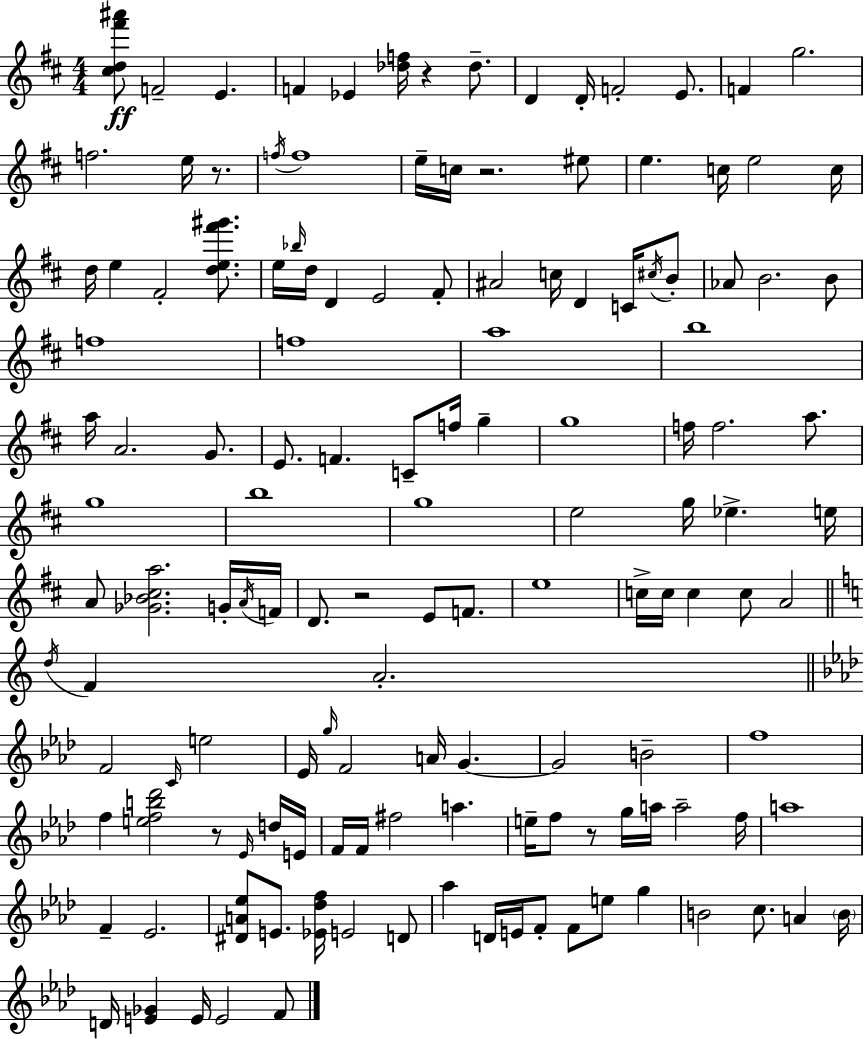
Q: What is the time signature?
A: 4/4